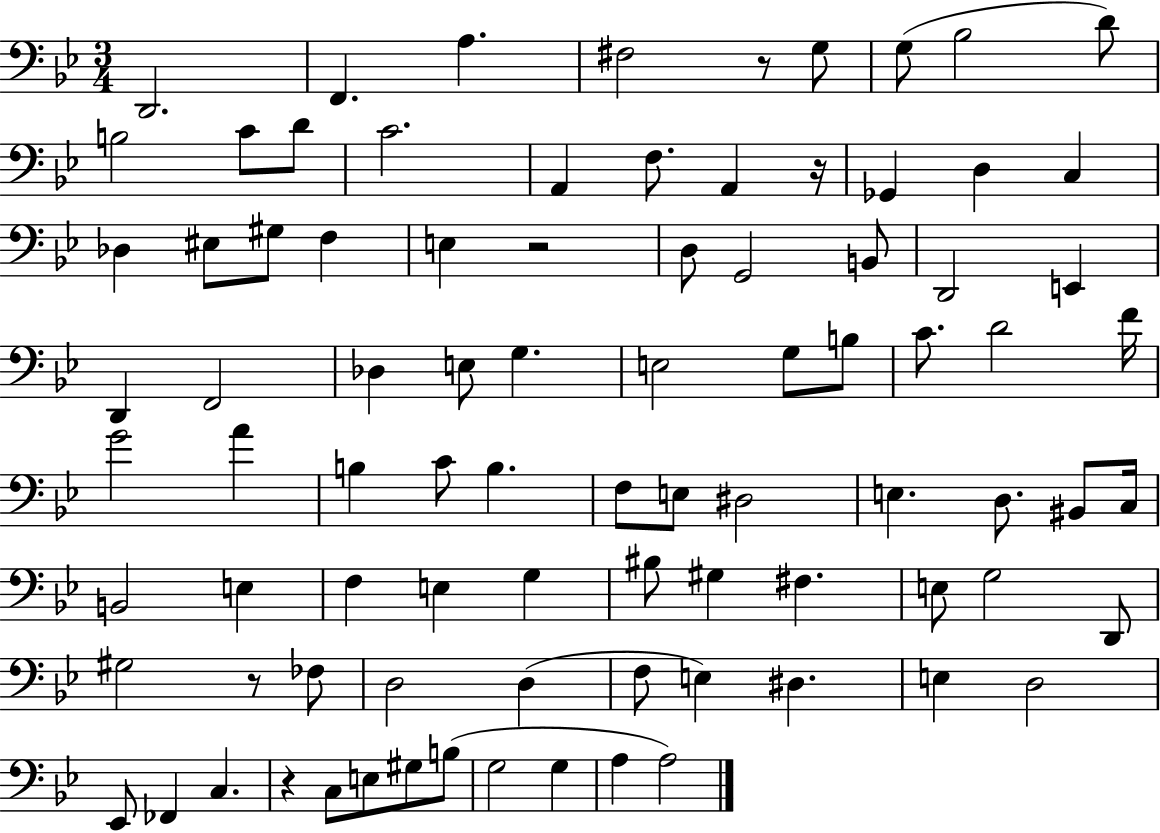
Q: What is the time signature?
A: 3/4